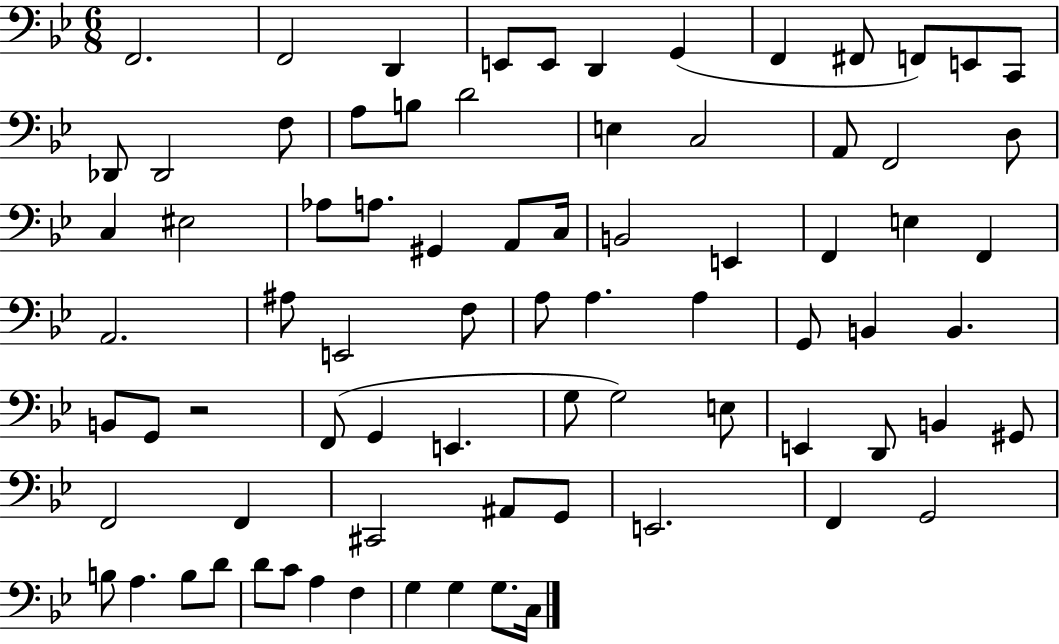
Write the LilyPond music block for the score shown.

{
  \clef bass
  \numericTimeSignature
  \time 6/8
  \key bes \major
  f,2. | f,2 d,4 | e,8 e,8 d,4 g,4( | f,4 fis,8 f,8) e,8 c,8 | \break des,8 des,2 f8 | a8 b8 d'2 | e4 c2 | a,8 f,2 d8 | \break c4 eis2 | aes8 a8. gis,4 a,8 c16 | b,2 e,4 | f,4 e4 f,4 | \break a,2. | ais8 e,2 f8 | a8 a4. a4 | g,8 b,4 b,4. | \break b,8 g,8 r2 | f,8( g,4 e,4. | g8 g2) e8 | e,4 d,8 b,4 gis,8 | \break f,2 f,4 | cis,2 ais,8 g,8 | e,2. | f,4 g,2 | \break b8 a4. b8 d'8 | d'8 c'8 a4 f4 | g4 g4 g8. c16 | \bar "|."
}